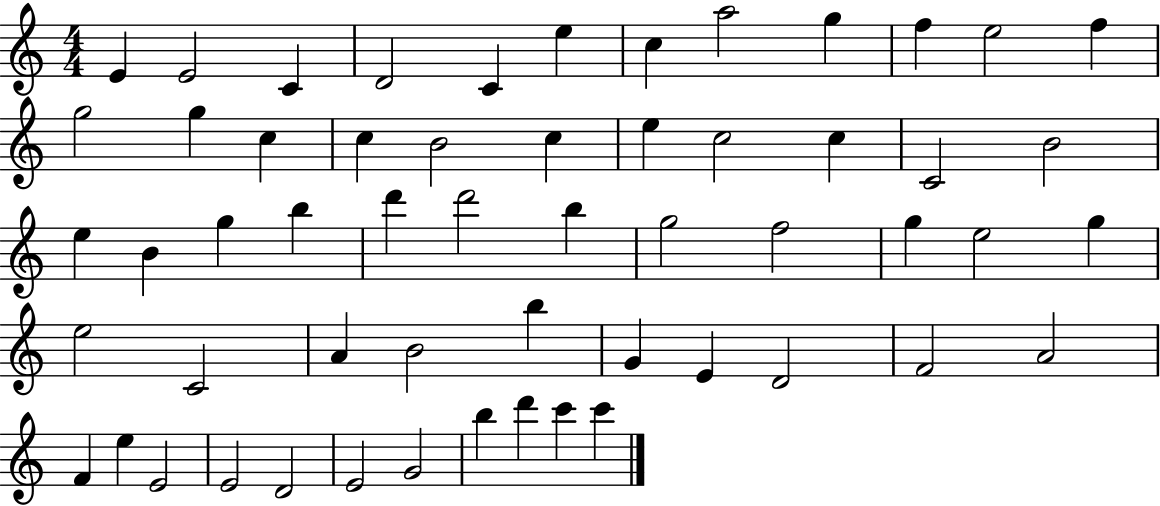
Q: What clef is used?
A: treble